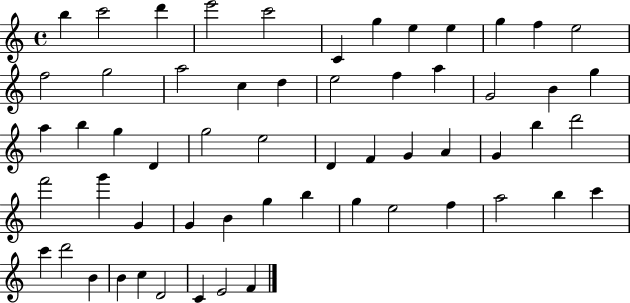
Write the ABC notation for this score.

X:1
T:
M:C
L:1/8
K:C
b2 c'4 d'2 | e'4 c'4 | C2 g2 e2 e2 | g2 f2 e4 |
f4 g4 | a4 c2 d2 | e4 f2 a2 | G4 B2 g2 |
a2 b2 g2 D2 | g4 e4 | D2 F2 G2 A2 | G2 b2 d'4 |
f'4 g'2 G2 | G2 B2 g2 b2 | g2 e4 f2 | a4 b2 c'2 |
c'2 d'4 B2 | B2 c2 D4 | C2 E4 F2 |]